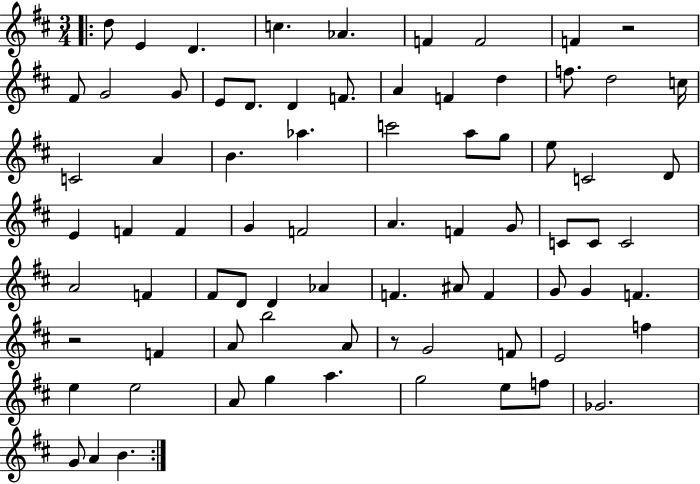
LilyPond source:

{
  \clef treble
  \numericTimeSignature
  \time 3/4
  \key d \major
  \repeat volta 2 { \bar ".|:" d''8 e'4 d'4. | c''4. aes'4. | f'4 f'2 | f'4 r2 | \break fis'8 g'2 g'8 | e'8 d'8. d'4 f'8. | a'4 f'4 d''4 | f''8. d''2 c''16 | \break c'2 a'4 | b'4. aes''4. | c'''2 a''8 g''8 | e''8 c'2 d'8 | \break e'4 f'4 f'4 | g'4 f'2 | a'4. f'4 g'8 | c'8 c'8 c'2 | \break a'2 f'4 | fis'8 d'8 d'4 aes'4 | f'4. ais'8 f'4 | g'8 g'4 f'4. | \break r2 f'4 | a'8 b''2 a'8 | r8 g'2 f'8 | e'2 f''4 | \break e''4 e''2 | a'8 g''4 a''4. | g''2 e''8 f''8 | ges'2. | \break g'8 a'4 b'4. | }
}